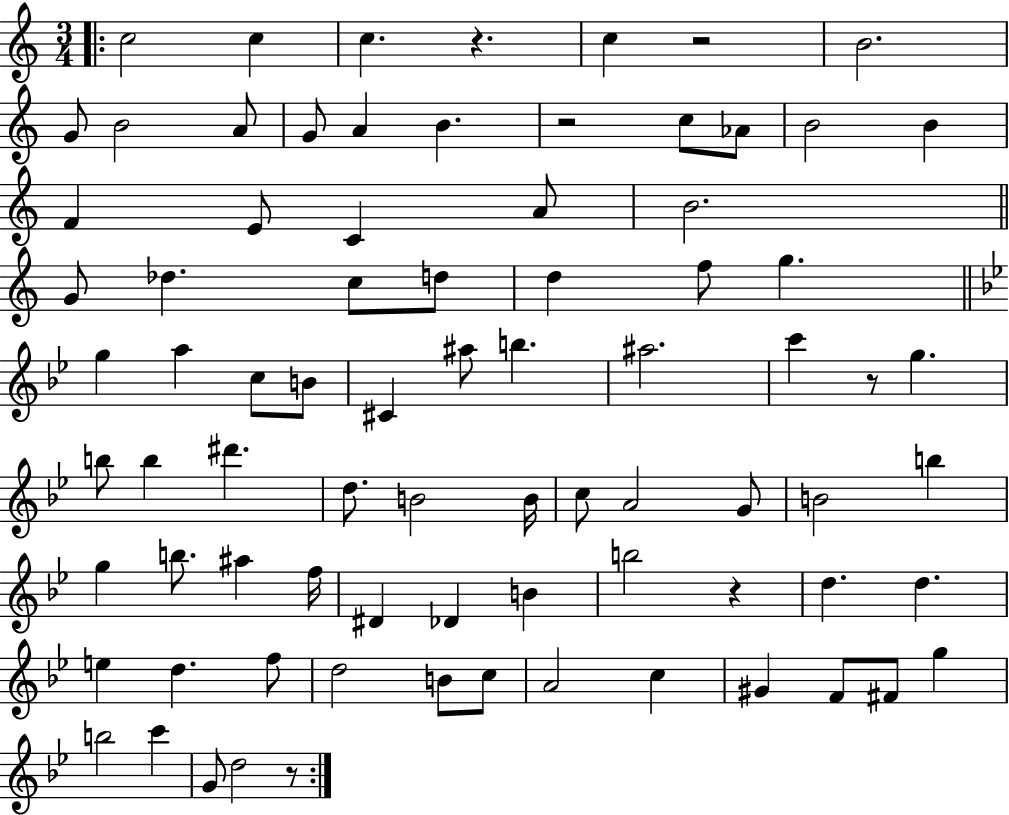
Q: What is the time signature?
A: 3/4